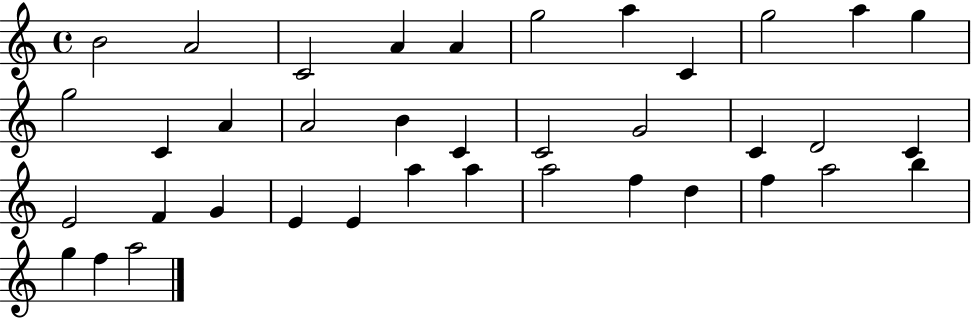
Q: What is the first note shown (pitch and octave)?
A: B4